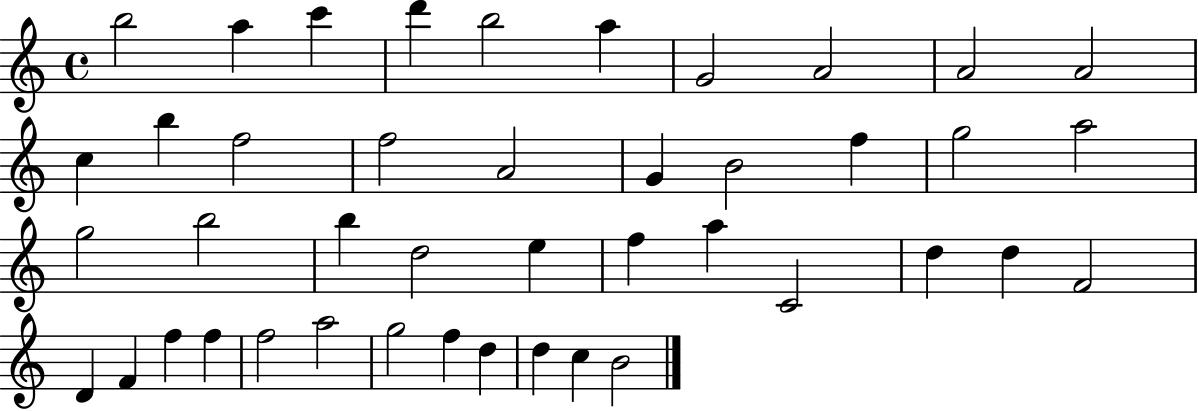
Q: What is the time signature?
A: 4/4